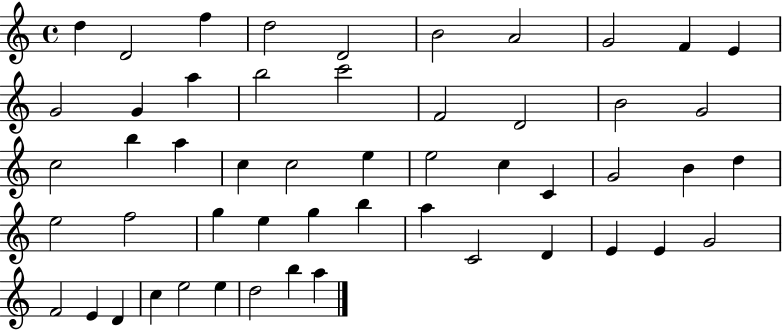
D5/q D4/h F5/q D5/h D4/h B4/h A4/h G4/h F4/q E4/q G4/h G4/q A5/q B5/h C6/h F4/h D4/h B4/h G4/h C5/h B5/q A5/q C5/q C5/h E5/q E5/h C5/q C4/q G4/h B4/q D5/q E5/h F5/h G5/q E5/q G5/q B5/q A5/q C4/h D4/q E4/q E4/q G4/h F4/h E4/q D4/q C5/q E5/h E5/q D5/h B5/q A5/q